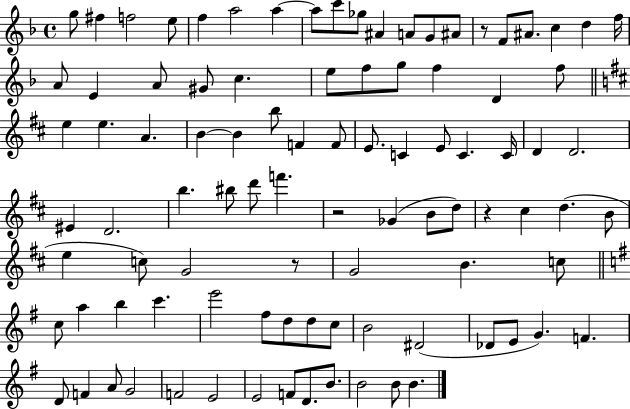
G5/e F#5/q F5/h E5/e F5/q A5/h A5/q A5/e C6/e Gb5/e A#4/q A4/e G4/e A#4/e R/e F4/e A#4/e. C5/q D5/q F5/s A4/e E4/q A4/e G#4/e C5/q. E5/e F5/e G5/e F5/q D4/q F5/e E5/q E5/q. A4/q. B4/q B4/q B5/e F4/q F4/e E4/e. C4/q E4/e C4/q. C4/s D4/q D4/h. E#4/q D4/h. B5/q. B#5/e D6/e F6/q. R/h Gb4/q B4/e D5/e R/q C#5/q D5/q. B4/e E5/q C5/e G4/h R/e G4/h B4/q. C5/e C5/e A5/q B5/q C6/q. E6/h F#5/e D5/e D5/e C5/e B4/h D#4/h Db4/e E4/e G4/q. F4/q. D4/e F4/q A4/e G4/h F4/h E4/h E4/h F4/e D4/e. B4/e. B4/h B4/e B4/q.